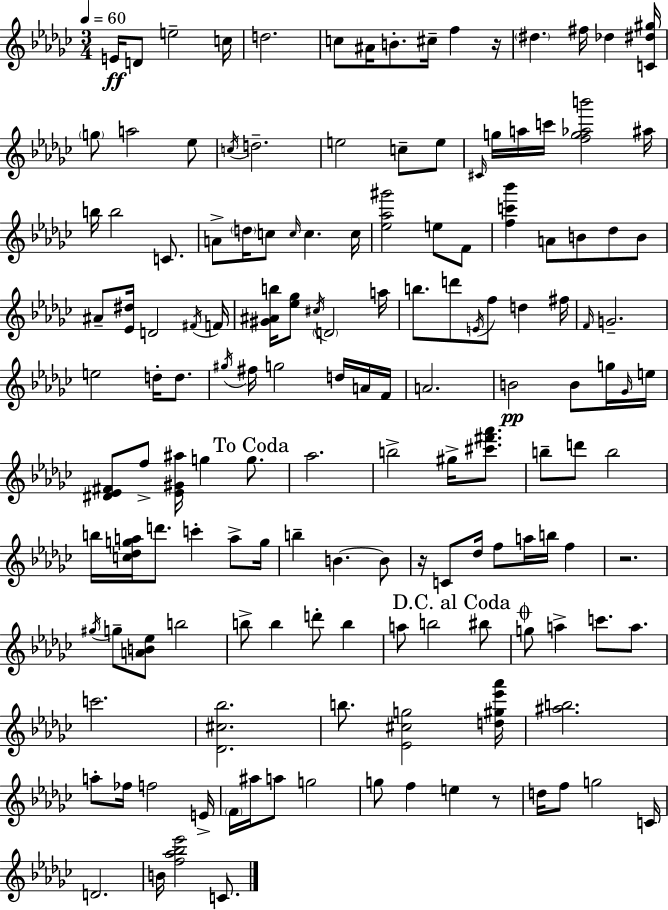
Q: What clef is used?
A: treble